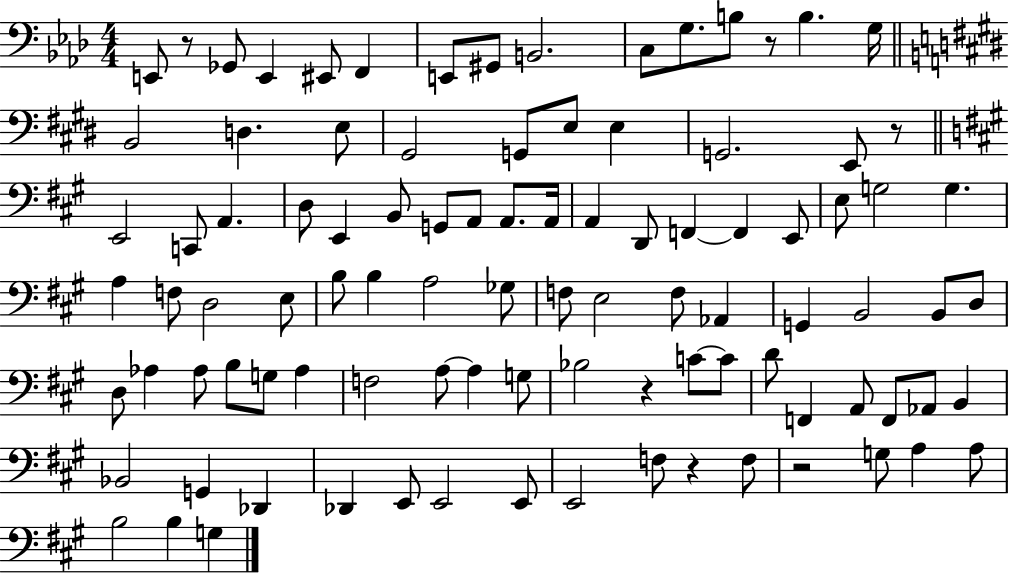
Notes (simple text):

E2/e R/e Gb2/e E2/q E#2/e F2/q E2/e G#2/e B2/h. C3/e G3/e. B3/e R/e B3/q. G3/s B2/h D3/q. E3/e G#2/h G2/e E3/e E3/q G2/h. E2/e R/e E2/h C2/e A2/q. D3/e E2/q B2/e G2/e A2/e A2/e. A2/s A2/q D2/e F2/q F2/q E2/e E3/e G3/h G3/q. A3/q F3/e D3/h E3/e B3/e B3/q A3/h Gb3/e F3/e E3/h F3/e Ab2/q G2/q B2/h B2/e D3/e D3/e Ab3/q Ab3/e B3/e G3/e Ab3/q F3/h A3/e A3/q G3/e Bb3/h R/q C4/e C4/e D4/e F2/q A2/e F2/e Ab2/e B2/q Bb2/h G2/q Db2/q Db2/q E2/e E2/h E2/e E2/h F3/e R/q F3/e R/h G3/e A3/q A3/e B3/h B3/q G3/q